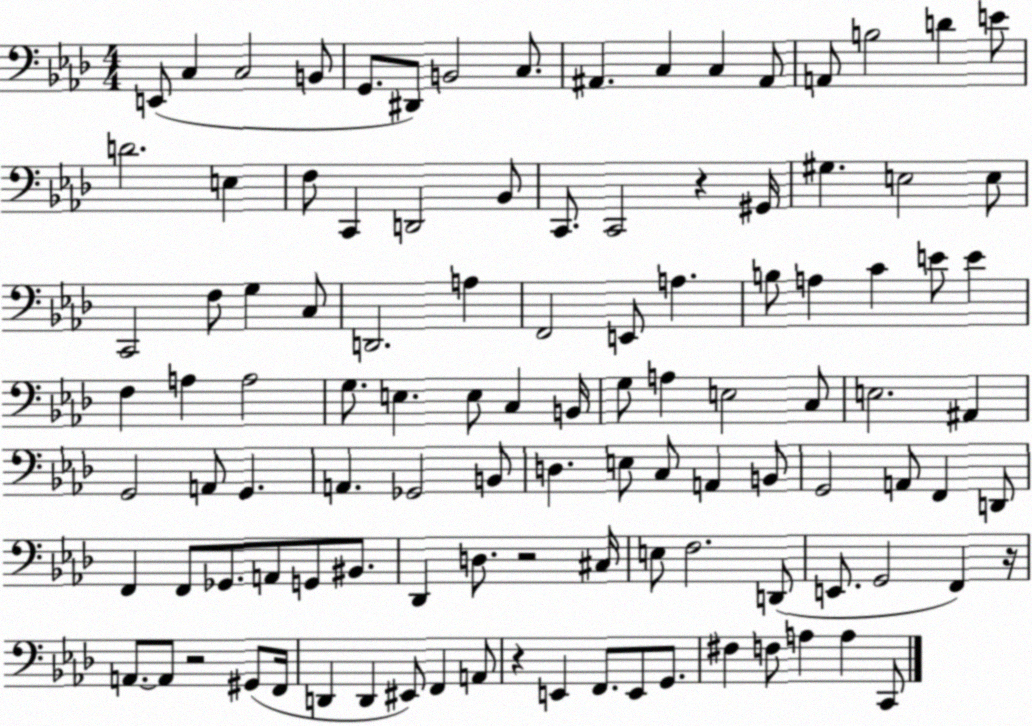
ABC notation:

X:1
T:
M:4/4
L:1/8
K:Ab clef=bass
(=E,, C,2 C,4 =B,, | G,,3/2 ^D,,) =B,,4 C,3/2 | ^A,,3 C,2 C,2 ^A,, | =A,, =B,4 =D2 =E |
=D6 =E,2 | F, C,,2 =D,,4 B,, | C,,3/2 C,,4 z2 ^G,,/2 | ^G,3 =E,4 =E, |
C,,4 F, G,2 C, | =D,,6 =A,2 | F,,4 =E,, =A,3 | =B, =A,2 C2 =E =E2 |
F,2 =A,2 =A,4 | G,3/2 =E,3 =E, C,2 =B,,/2 | G, =A,2 =E,4 C, | =E,6 ^A,,2 |
G,,4 =A,, G,,3 | =A,,3 _G,,4 =B,, | =D,3 =E, C, =A,,2 =B,, | G,,4 =A,, F,,2 =D,, |
F,,2 F,, _G,,3/2 =A,, =G,, ^B,,3/2 | D,,2 =D,3/2 z4 ^C,/2 | =E, F,6 (=D,, | =E,,3/2 G,,4 F,,2) z/2 |
=A,,3/2- =A,, z4 (^G,, F,,/2 | =D,,2 =D,,2 ^E,,) F,,2 =A,, | z2 =E,,2 F,,3/2 =E,, G,,3/2 | ^F,2 =F, =A,2 =A,2 C,, |]